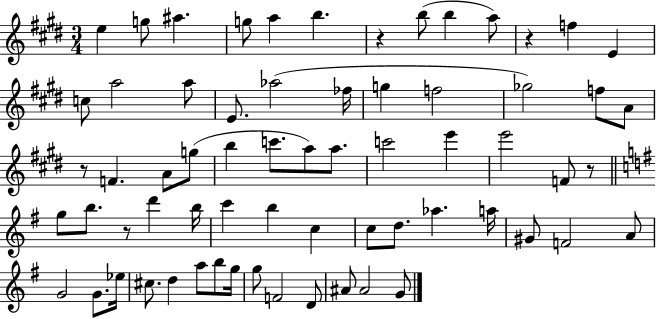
X:1
T:
M:3/4
L:1/8
K:E
e2 =g ^a3 | =g a2 b3 | z2 (b b2 a) | z2 =f2 E2 |
=c a4 a | E3/2 (_a4 _f/2 | =g2 =f4 | _g4) =f A |
z =F3 A (=g | b2 =c'3/2 a) a3/2 | =c'4 e'2 | e'4 =F z ||
K:G
g b3/2 z d'2 b/2 | c'2 b2 c2 | c d3/2 _a3 =a/2 | ^G =F4 A |
G4 G3/2 _e/2 | ^c3/2 d2 a b g/2 | g =F4 D | ^A ^A4 G |]